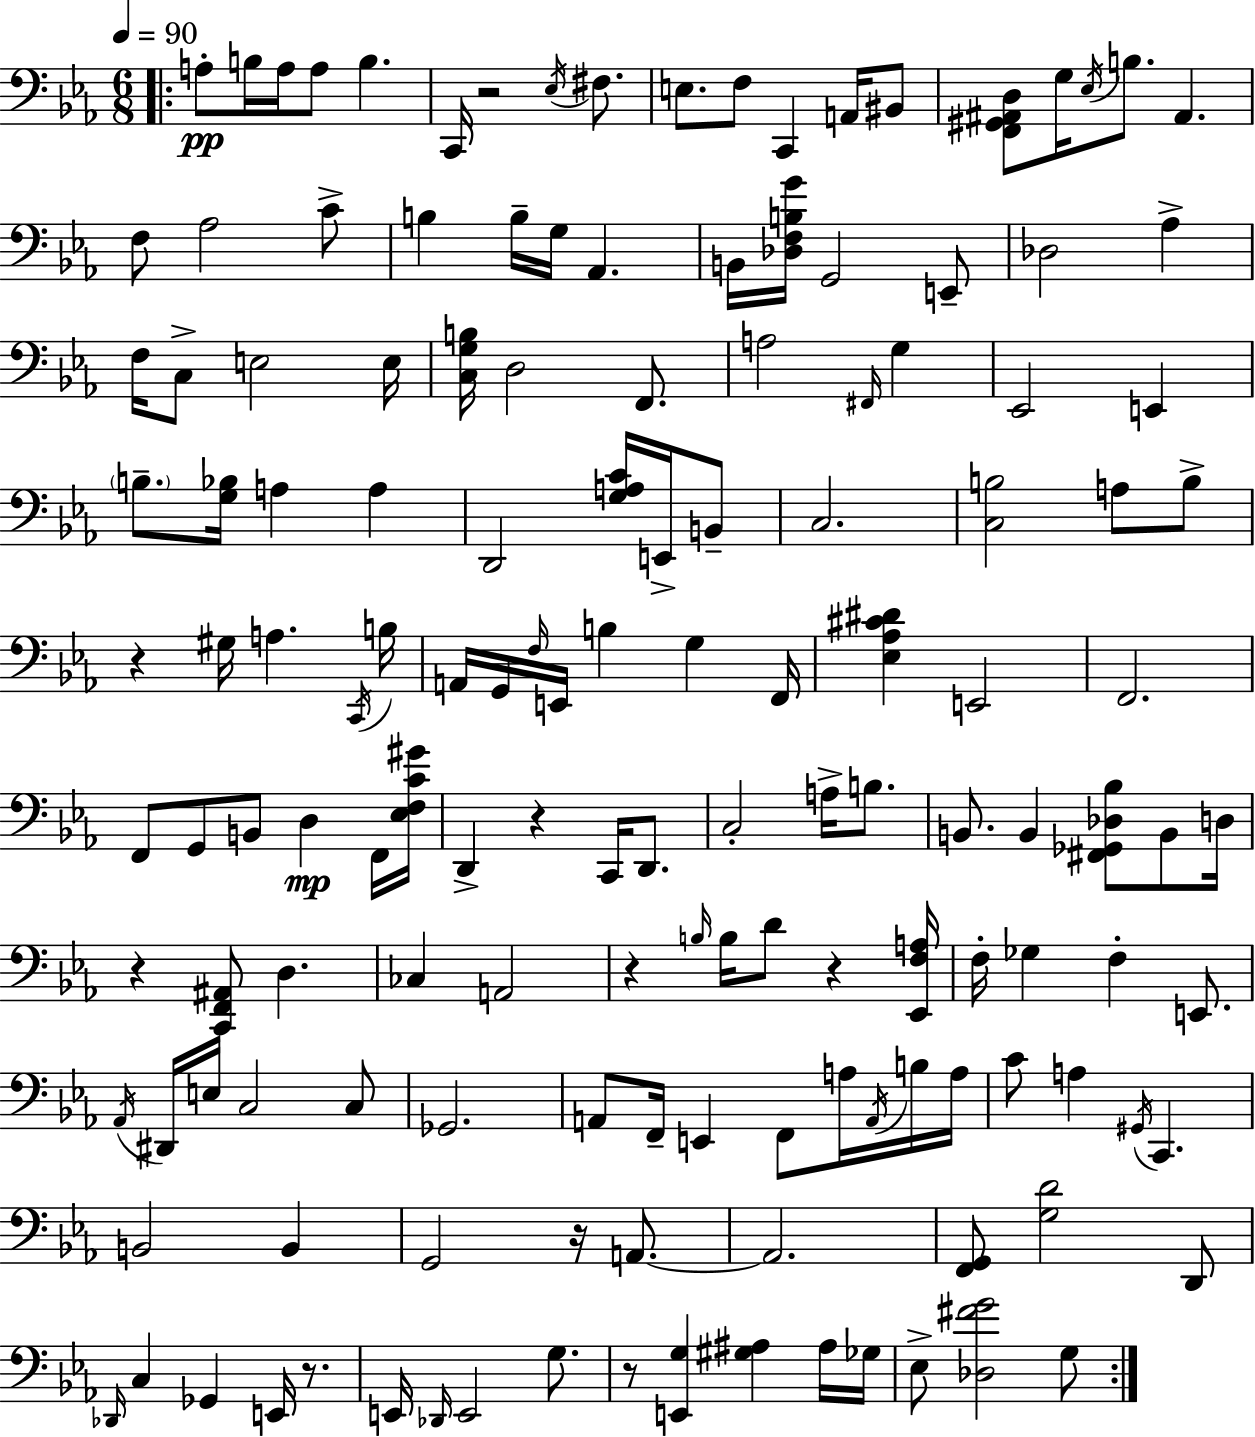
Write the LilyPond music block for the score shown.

{
  \clef bass
  \numericTimeSignature
  \time 6/8
  \key ees \major
  \tempo 4 = 90
  \repeat volta 2 { \bar ".|:" a8-.\pp b16 a16 a8 b4. | c,16 r2 \acciaccatura { ees16 } fis8. | e8. f8 c,4 a,16 bis,8 | <f, gis, ais, d>8 g16 \acciaccatura { ees16 } b8. ais,4. | \break f8 aes2 c'8-> | b4 b16-- g16 aes,4. | b,16 <des f b g'>16 g,2 e,8-- | des2 aes4-> | \break f16 c8-> e2 e16 | <c g b>16 d2 f,8. | a2 \grace { fis,16 } g4 | ees,2 e,4 | \break \parenthesize b8.-- <g bes>16 a4 a4 | d,2 <g a c'>16 e,16-> b,8-- | c2. | <c b>2 a8 b8-> | \break r4 gis16 a4. \acciaccatura { c,16 } b16 | a,16 g,16 \grace { f16 } e,16 b4 g4 f,16 | <ees aes cis' dis'>4 e,2 | f,2. | \break f,8 g,8 b,8 d4\mp f,16 <ees f c' gis'>16 | d,4-> r4 c,16 d,8. | c2-. a16-> b8. | b,8. b,4 <fis, ges, des bes>8 b,8 d16 | \break r4 <c, f, ais,>8 d4. | ces4 a,2 | r4 \grace { b16 } b16 d'8 r4 <ees, f a>16 | f16-. ges4 f4-. e,8. | \break \acciaccatura { aes,16 } dis,16 e16 c2 c8 | ges,2. | a,8 f,16-- e,4 f,8 a16 \acciaccatura { a,16 } b16 a16 | c'8 a4 \acciaccatura { gis,16 } c,4. | \break b,2 b,4 | g,2 r16 a,8.~ | a,2. | <f, g,>8 <g d'>2 d,8 | \break \grace { des,16 } c4 ges,4 e,16 r8. | e,16 \grace { des,16 } e,2 g8. | r8 <e, g>4 <gis ais>4 ais16 ges16 | ees8-> <des fis' g'>2 g8 | \break }
}